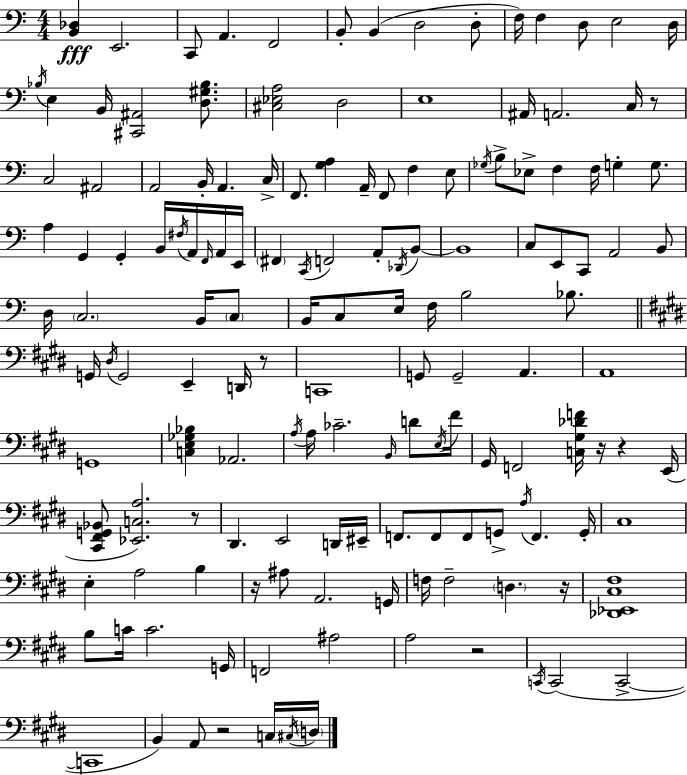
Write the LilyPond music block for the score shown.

{
  \clef bass
  \numericTimeSignature
  \time 4/4
  \key a \minor
  <b, des>4\fff e,2. | c,8 a,4. f,2 | b,8-. b,4( d2 d8-. | f16) f4 d8 e2 d16 | \break \acciaccatura { bes16 } e4 b,16 <cis, ais,>2 <d gis bes>8. | <cis ees a>2 d2 | e1 | ais,16 a,2. c16 r8 | \break c2 ais,2 | a,2 b,16-. a,4. c16-> | f,8. <g a>4 a,16-- f,8 f4 e8 | \acciaccatura { ges16 } b8-> ees8-> f4 f16 g4-. g8. | \break a4 g,4 g,4-. b,16 \acciaccatura { fis16 } a,16 \grace { f,16 } a,16 e,16 | \parenthesize fis,4 \acciaccatura { c,16 } f,2 a,8-. \acciaccatura { des,16 } b,8~ | b,1 | c8 e,8 c,8 a,2 b,8 | \break d16 \parenthesize c2. b,16 \parenthesize c8 | b,16 c8 e16 f16 b2 bes8. | \bar "||" \break \key e \major g,16 \acciaccatura { dis16 } g,2 e,4-- d,16 r8 | c,1 | g,8 g,2-- a,4. | a,1 | \break g,1 | <c e ges bes>4 aes,2. | \acciaccatura { a16 } a16 ces'2.-- \grace { b,16 } d'8 \acciaccatura { e16 } fis'16 | gis,16 f,2 <c gis des' f'>16 r16 r4 e,16( | \break <cis, fis, g, bes,>8 <ees, c a>2.) r8 | dis,4. e,2 d,16 eis,16-- | f,8. f,8 f,8 g,8-> \acciaccatura { a16 } f,4. g,16-. | cis1 | \break e4-. a2 b4 | r16 ais8 a,2. g,16 | f16 f2-- \parenthesize d4. r16 | <des, ees, cis fis>1 | \break b8 c'16 c'2. g,16 | f,2 ais2 | a2 r2 | \acciaccatura { c,16 }( c,2 c,2->~ | \break c,1 | b,4) a,8 r2 c16 \acciaccatura { cis16 } \parenthesize d16 | \bar "|."
}